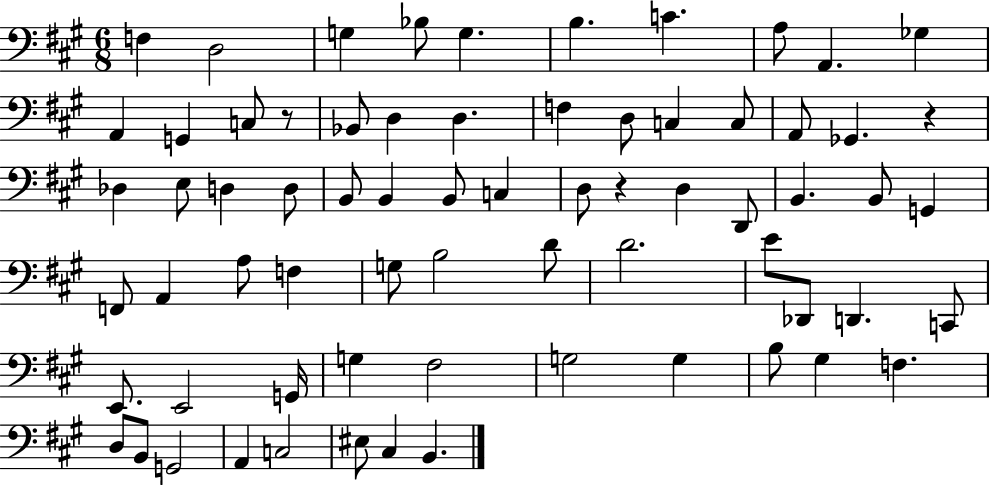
F3/q D3/h G3/q Bb3/e G3/q. B3/q. C4/q. A3/e A2/q. Gb3/q A2/q G2/q C3/e R/e Bb2/e D3/q D3/q. F3/q D3/e C3/q C3/e A2/e Gb2/q. R/q Db3/q E3/e D3/q D3/e B2/e B2/q B2/e C3/q D3/e R/q D3/q D2/e B2/q. B2/e G2/q F2/e A2/q A3/e F3/q G3/e B3/h D4/e D4/h. E4/e Db2/e D2/q. C2/e E2/e. E2/h G2/s G3/q F#3/h G3/h G3/q B3/e G#3/q F3/q. D3/e B2/e G2/h A2/q C3/h E#3/e C#3/q B2/q.